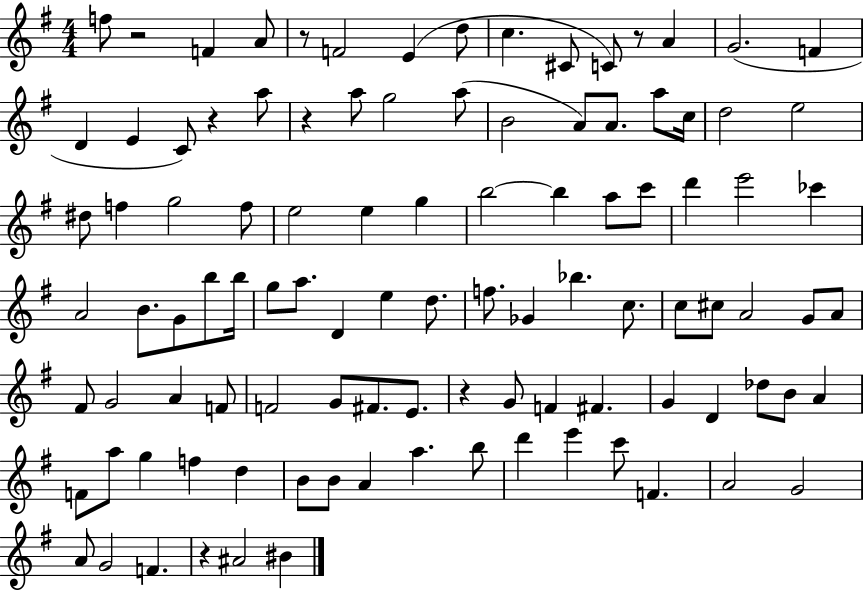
{
  \clef treble
  \numericTimeSignature
  \time 4/4
  \key g \major
  f''8 r2 f'4 a'8 | r8 f'2 e'4( d''8 | c''4. cis'8 c'8) r8 a'4 | g'2.( f'4 | \break d'4 e'4 c'8) r4 a''8 | r4 a''8 g''2 a''8( | b'2 a'8) a'8. a''8 c''16 | d''2 e''2 | \break dis''8 f''4 g''2 f''8 | e''2 e''4 g''4 | b''2~ b''4 a''8 c'''8 | d'''4 e'''2 ces'''4 | \break a'2 b'8. g'8 b''8 b''16 | g''8 a''8. d'4 e''4 d''8. | f''8. ges'4 bes''4. c''8. | c''8 cis''8 a'2 g'8 a'8 | \break fis'8 g'2 a'4 f'8 | f'2 g'8 fis'8. e'8. | r4 g'8 f'4 fis'4. | g'4 d'4 des''8 b'8 a'4 | \break f'8 a''8 g''4 f''4 d''4 | b'8 b'8 a'4 a''4. b''8 | d'''4 e'''4 c'''8 f'4. | a'2 g'2 | \break a'8 g'2 f'4. | r4 ais'2 bis'4 | \bar "|."
}